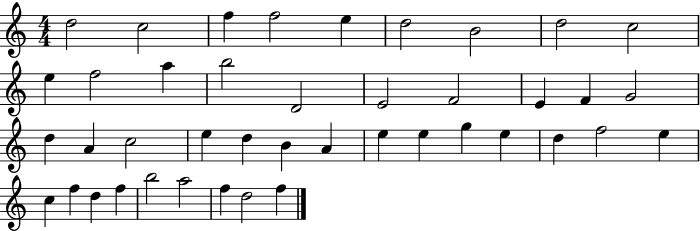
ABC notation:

X:1
T:
M:4/4
L:1/8
K:C
d4 c4 | f2 f4 e2 | d4 B4 | d4 c4 |
e2 f4 a2 | b4 D4 | E4 F4 | E2 F2 G4 |
d2 A2 c4 | e2 d2 B2 A2 | e2 e2 g2 e2 | d2 f4 e2 |
c2 f2 d2 f2 | b4 a4 | f2 d4 f2 |]